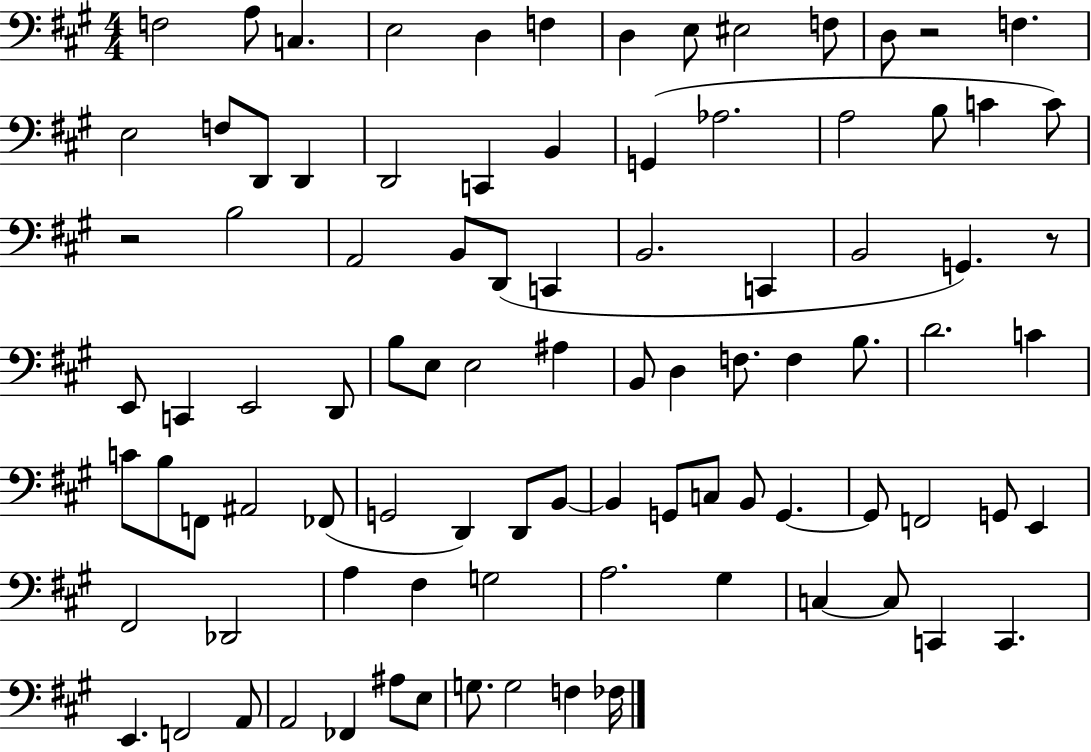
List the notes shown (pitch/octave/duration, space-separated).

F3/h A3/e C3/q. E3/h D3/q F3/q D3/q E3/e E#3/h F3/e D3/e R/h F3/q. E3/h F3/e D2/e D2/q D2/h C2/q B2/q G2/q Ab3/h. A3/h B3/e C4/q C4/e R/h B3/h A2/h B2/e D2/e C2/q B2/h. C2/q B2/h G2/q. R/e E2/e C2/q E2/h D2/e B3/e E3/e E3/h A#3/q B2/e D3/q F3/e. F3/q B3/e. D4/h. C4/q C4/e B3/e F2/e A#2/h Fb2/e G2/h D2/q D2/e B2/e B2/q G2/e C3/e B2/e G2/q. G2/e F2/h G2/e E2/q F#2/h Db2/h A3/q F#3/q G3/h A3/h. G#3/q C3/q C3/e C2/q C2/q. E2/q. F2/h A2/e A2/h Fb2/q A#3/e E3/e G3/e. G3/h F3/q Fb3/s